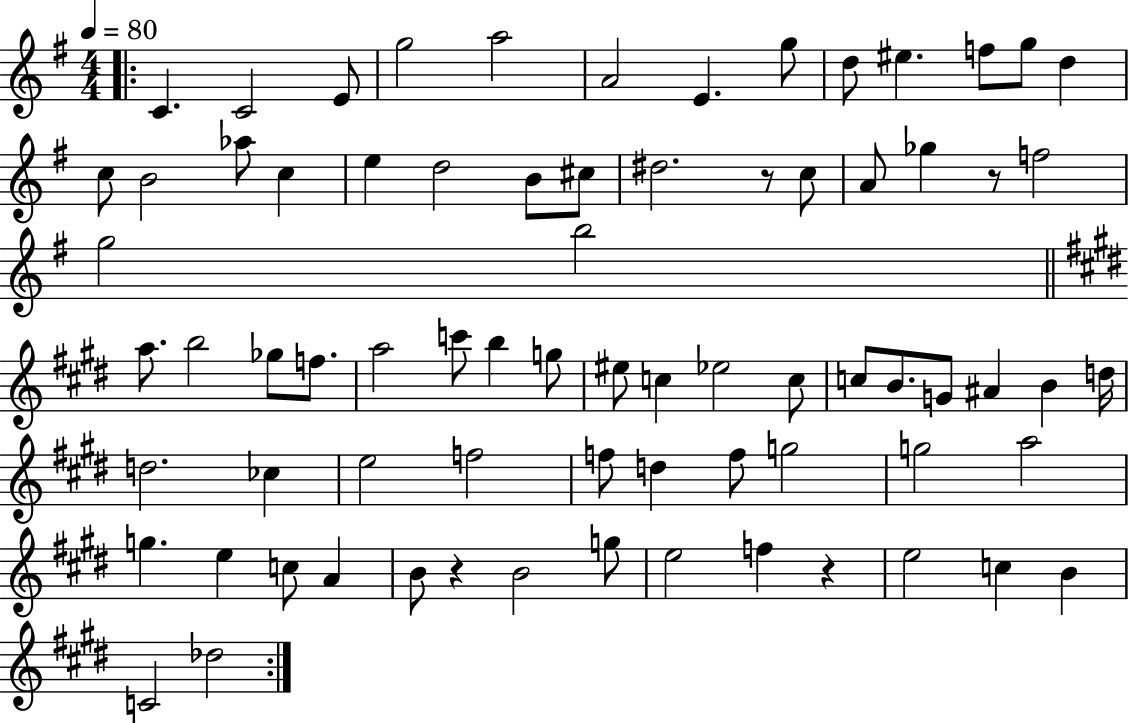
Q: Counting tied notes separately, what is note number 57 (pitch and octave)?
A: G5